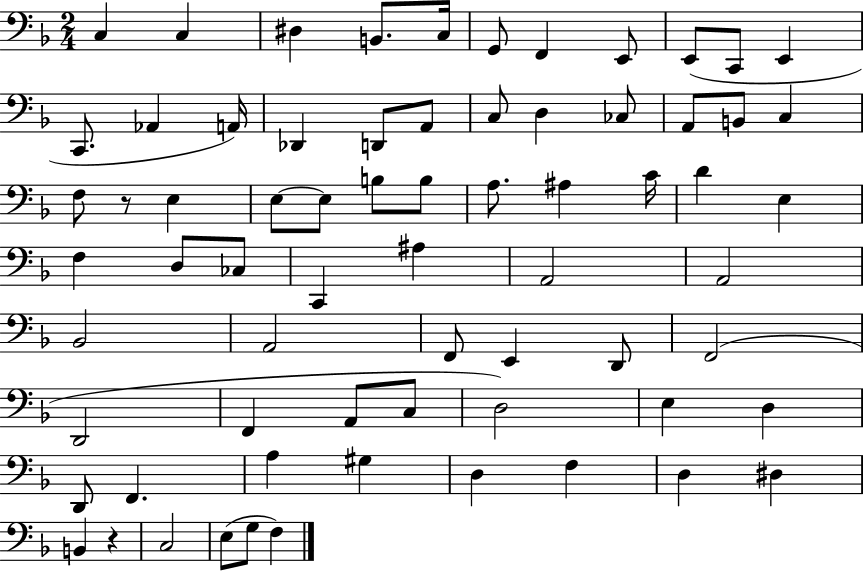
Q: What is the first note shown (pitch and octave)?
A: C3